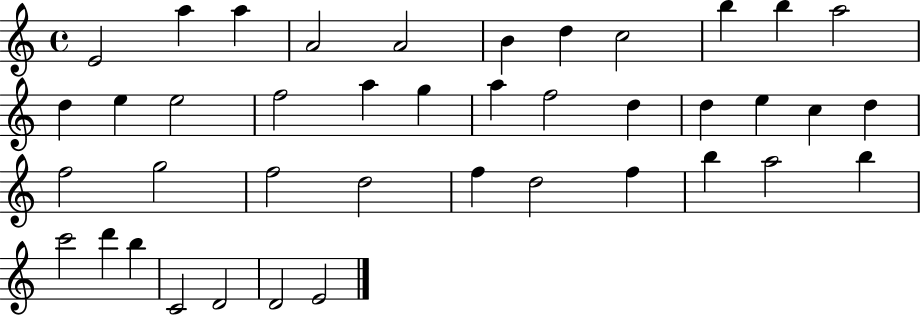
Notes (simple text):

E4/h A5/q A5/q A4/h A4/h B4/q D5/q C5/h B5/q B5/q A5/h D5/q E5/q E5/h F5/h A5/q G5/q A5/q F5/h D5/q D5/q E5/q C5/q D5/q F5/h G5/h F5/h D5/h F5/q D5/h F5/q B5/q A5/h B5/q C6/h D6/q B5/q C4/h D4/h D4/h E4/h